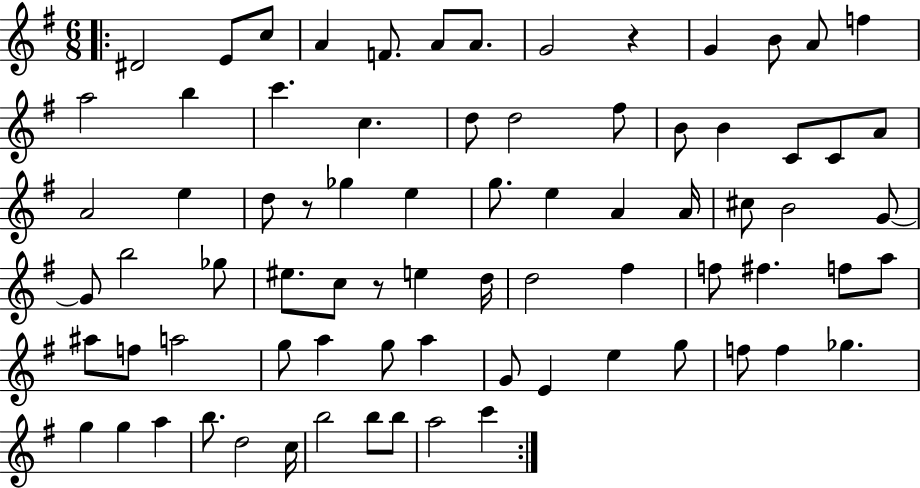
D#4/h E4/e C5/e A4/q F4/e. A4/e A4/e. G4/h R/q G4/q B4/e A4/e F5/q A5/h B5/q C6/q. C5/q. D5/e D5/h F#5/e B4/e B4/q C4/e C4/e A4/e A4/h E5/q D5/e R/e Gb5/q E5/q G5/e. E5/q A4/q A4/s C#5/e B4/h G4/e G4/e B5/h Gb5/e E#5/e. C5/e R/e E5/q D5/s D5/h F#5/q F5/e F#5/q. F5/e A5/e A#5/e F5/e A5/h G5/e A5/q G5/e A5/q G4/e E4/q E5/q G5/e F5/e F5/q Gb5/q. G5/q G5/q A5/q B5/e. D5/h C5/s B5/h B5/e B5/e A5/h C6/q